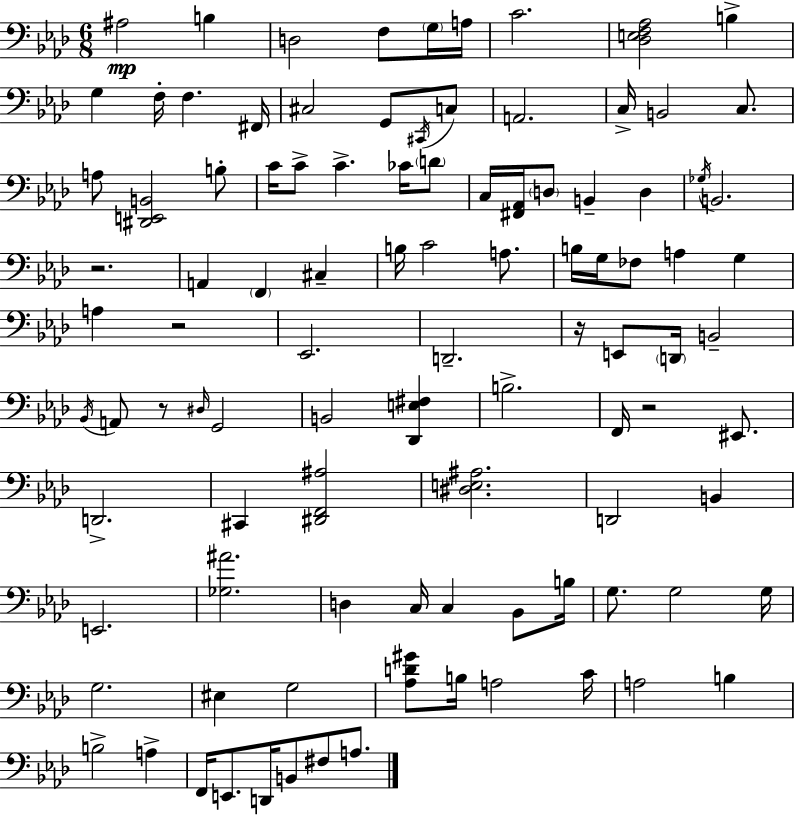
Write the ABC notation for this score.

X:1
T:
M:6/8
L:1/8
K:Ab clef=bass
!mp!^A,4 =B,2 | =D,4 F, G,/2 =A,/2 | C6 | [D,=E,F,A,]4 !accent!=B,2 |
G,2 .F,/2 F,3 ^F,,/2 | ^C,4 G,, {/^C,,/2} =C, | =A,,6 | !accent!C,/2 =B,,4 C,3/2 |
=A, [^D,,=E,,=B,,]4 .=B, | C/2 !accent!C !accent!C3 _C/2 =D | C,/2 [^F,,A,,]/2 =D, !tenuto!=B,,2 =D,2 | {/_G,/2} =B,,6 |
z6 | =A,,2 F,,2 !tenuto!^C,2 | =B,/2 C4 =A,3/2 | =B,/2 G,/2 _F, =A,2 G,2 |
=A,2 z4 | E,,6 | !tenuto!=D,,6 | z/2 =E,, =D,,/2 !tenuto!=B,,4 |
{/B,,/2} =A,, z {^D,/2} G,,4 | =B,,4 [D,,=E,^F,]2 | !accent!=B,6 | F,,/2 z4 ^E,,3/2 |
!accent!=D,,6 | ^C,,2 [^D,,F,,^A,]4 | [^D,=E,^A,]6 | =D,,4 =B,,2 |
=E,,6 | [_G,^A]6 | =D,2 C,/2 C,2 B,, =B,/2 | G,3/2 G,4 G,/2 |
G,6 | ^E,2 G,4 | [A,=D^G] =B,/2 =A,4 C/2 | =A,4 =B,2 |
!accent!=B,4 !accent!=A,2 | F,,/2 =E,,3/2 =D,,/2 =B,, ^F, =A,3/2 |]